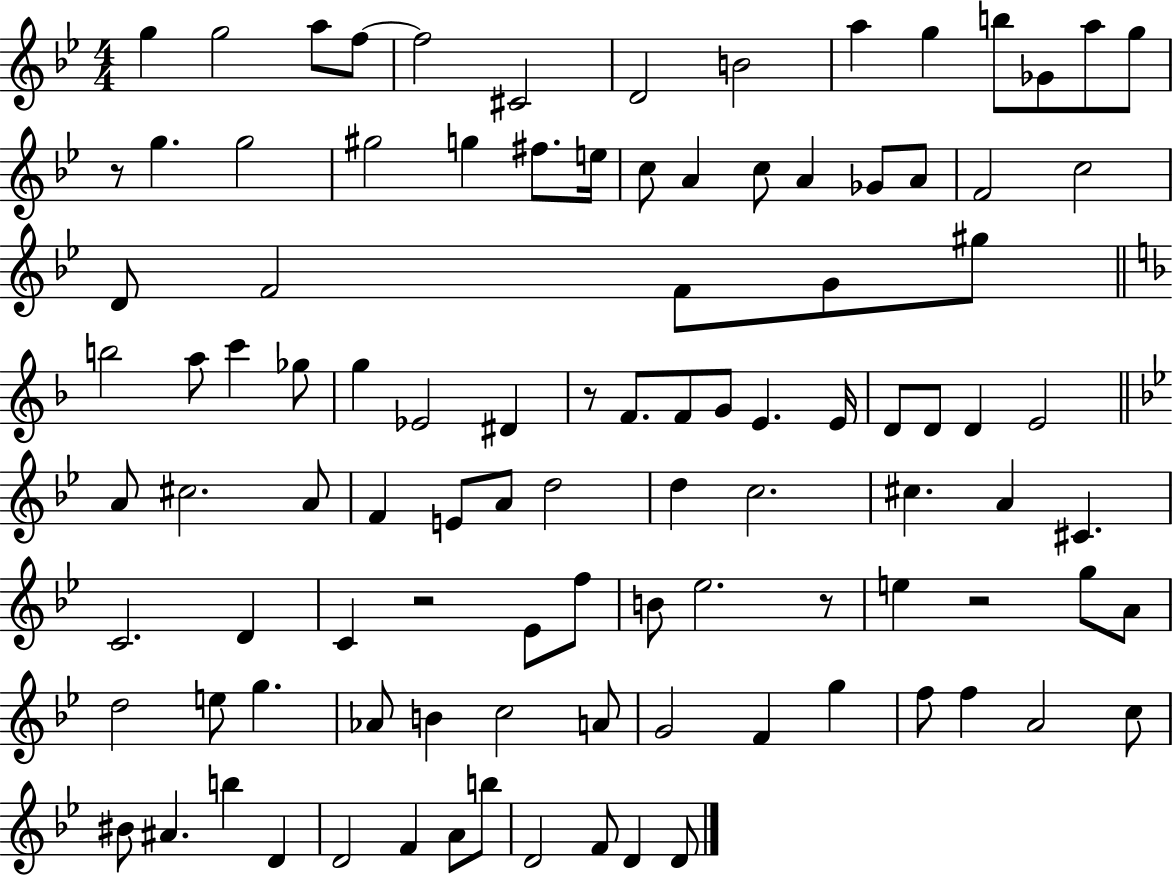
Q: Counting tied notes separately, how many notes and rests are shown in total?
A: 102